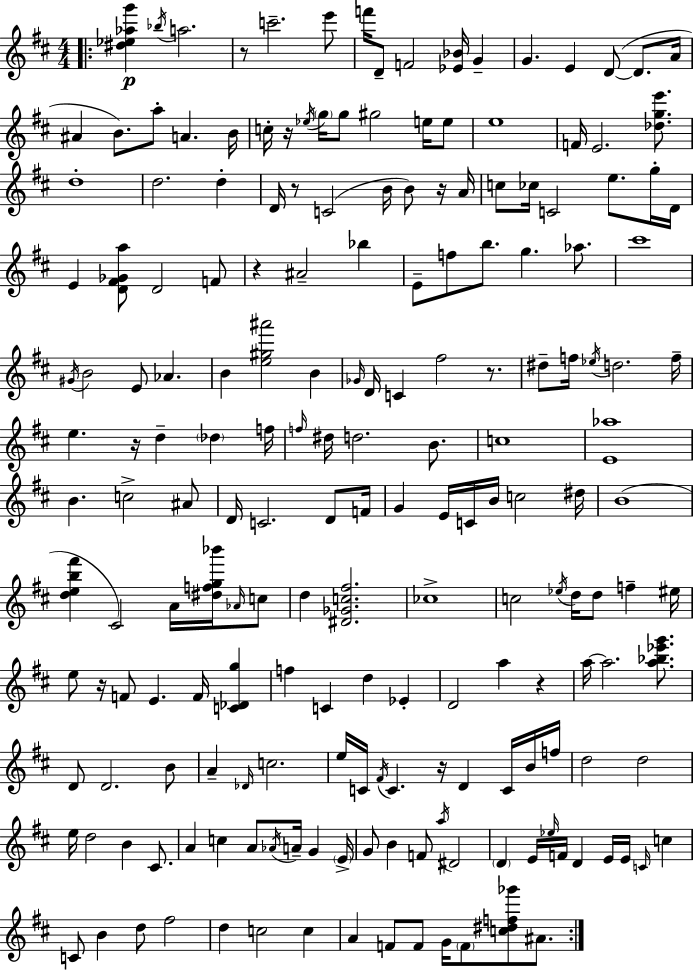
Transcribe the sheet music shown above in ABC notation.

X:1
T:
M:4/4
L:1/8
K:D
|: !p![^d_e_ag']2 {/_b/2} =a6 | z !tenuto!=c'6 e' | =f'/2 !tenuto!D =F4 [_E_B]/2 !tenuto!G2 | G3 E2 (D- D3/2 A/2 |
^A2 B3/2) .=a =A3 B/2 | .=c/2 z/2 {/_e/2} g/2 g ^g4 =e/2 =e | e8 | =F/2 E6 [_dge']3/2 |
.d8 | d6 .d2 | D/2 z (=C4 B/2 B) z/2 A/2 | =c _c/2 =C4 e3/2 .g/2 D/2 |
E2 [DF_Ga] D4 =F | z2 !tenuto!^A4 _b2 | !tenuto!E =f b3/2 g3 _a3/2 | c'8 |
{/^G/2} B4 E _A3 | B2 [e^g^a']4 B2 | {_G/2} D/2 =C2 f4 z3/2 | !tenuto!^d =f/2 {/_e/2} =d6 !tenuto!=f/2 |
e3 z/2 !tenuto!d2 _d2 =f/2 | {=f/2} ^d/2 =d6 B3/2 | =c8 | [E_a]8 |
B3 !accent!=c4 ^A | D/2 =C6 D =F/2 | G2 E/2 =C/2 B/2 =c4 ^d/2 | (B8 |
[debf']2 C4) A/2 [^d=fg_b']/2 {_A/2} =c | d2 [^D_G=cf]6 | !accent!_c8 | =c4 {/_e/2} d/2 d !tenuto!=f2 ^e/2 |
e z/2 =F E3 =F/2 [=C_Dg]2 | =f2 =C2 d2 ._E2 | D4 a2 z2 | a/2- a6 [a_b_e'g']3/2 |
D D6 B | !tenuto!A2 {_D/2} =c6 | e/2 =C/2 {/F/2} =C3 z/2 D2 =C/2 B/2 =f/2 | d4 d4 |
e/2 d4 B2 C3/2 | A2 =c2 A {/_A/2} !tenuto!=A/2 G2 !accent!E/2 | G B2 =F {/a/2} ^D4 | D2 E/2 {_e/2} =F/2 D2 =E/2 =E/2 {=C/2} =c2 |
=C B2 d f4 | d2 =c4 =c2 | A2 =F =F G/2 =F [=c^d=f_g'] ^A3/2 :|